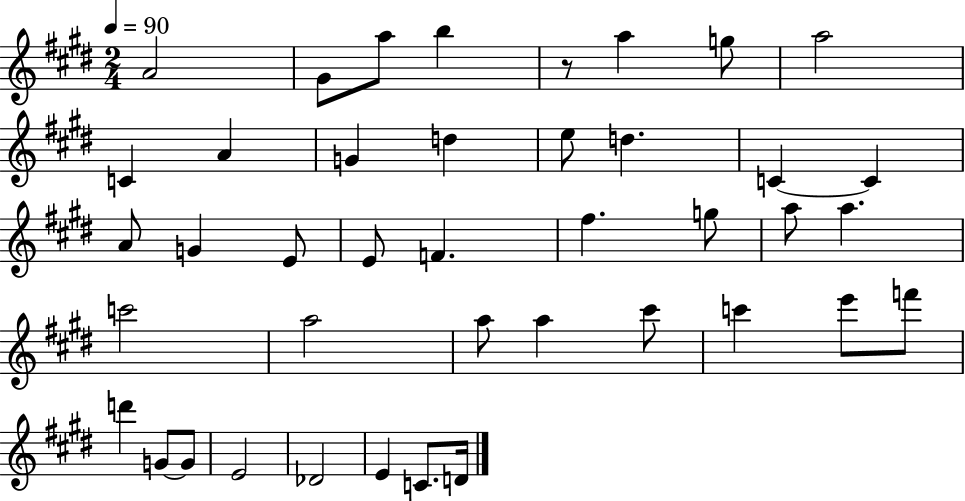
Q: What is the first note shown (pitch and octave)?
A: A4